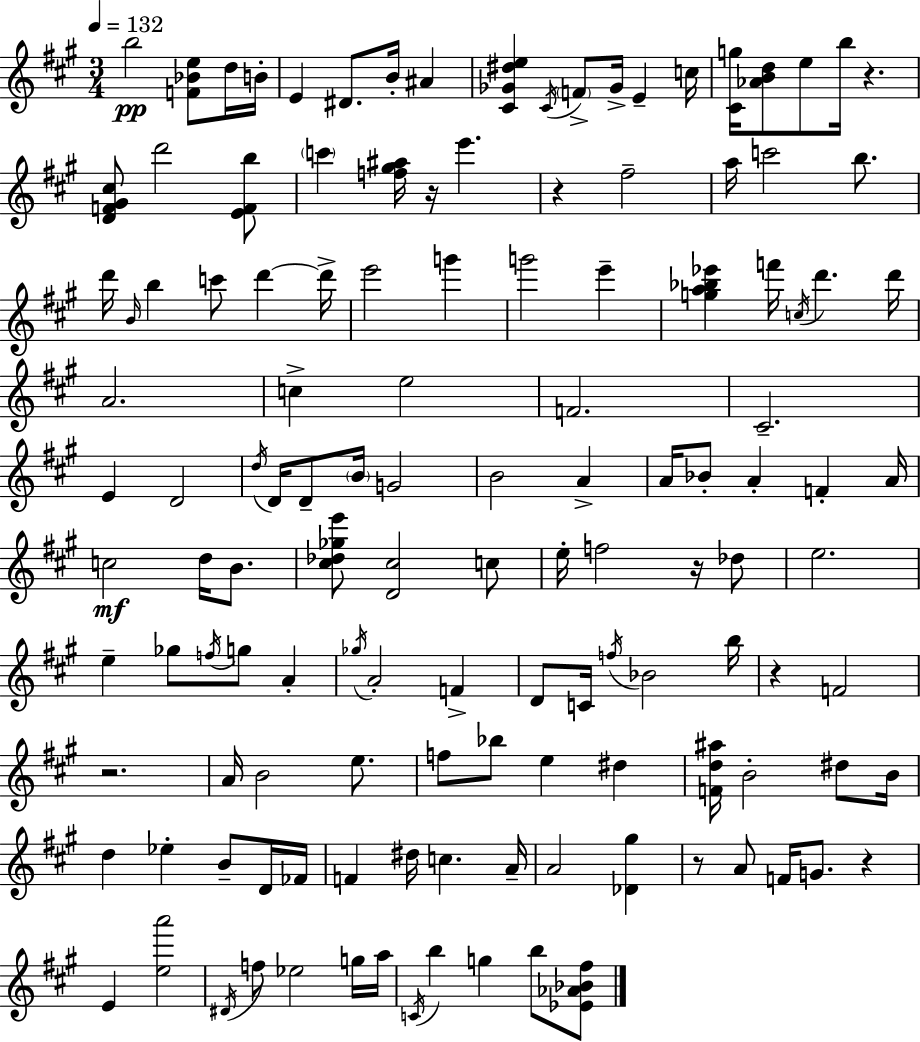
X:1
T:
M:3/4
L:1/8
Q:1/4=132
K:A
!pp!b4 [=F_Be] d/2 .=B/2 | E2 ^D3/2 .B/2 ^A2 | [C_G^de]2 {/C/2} !accent!=F !accent!_G/2 !tenuto!E2 =c/2 | [C=g]/2 [_ABd] e b/2 z3 |
[D=FGc] d'4 [E=Fb] | =c'2 [=fg^a]/2 z/2 e'3 | z2 !tenuto!f4 | a/2 =c'4 b3/2 |
d'/2 {B/2} b2 =c' d'2- !accent!d'/2 | e'4 =g'2 | =g'4 !tenuto!e'2 | [=ga_b_e']2 =f'/2 {/=c/2} d'3 d'/2 |
A6 | !accent!=c2 e4 | =F6 | !tenuto!C6 |
E2 D4 | {/d/2} D/2 !tenuto!D B/2 =G4 | B4 !accent!A2 | A/2 ._B .A2 .=F2 A/2 |
!mf!=c4 d/2 B3/2 | [c_d_ge'] [=Dc]4 =c | .e/2 =f4 z/2 _d | e6 |
!tenuto!e2 _g {/=f/2} =g .A2 | {/_g/2} .A4 !accent!=F2 | D =C/2 {/=f/2} _B4 =b/2 | z2 =F4 |
z6 | A/2 B4 e3/2 | =f _b e2 ^d2 | [=Fd^a]/2 .B4 ^d B/2 |
d2 ._e2 !tenuto!B D/2 _F/2 | =F2 ^d/2 =c3 !tenuto!A/2 | A4 [_Dg]2 | z A =F/2 =G3/2 z2 |
E2 [ea']4 | {/^D/2} =f _e4 =g/2 a/2 | {/=C/2} b2 =g2 b [_E_A_Bf] |]